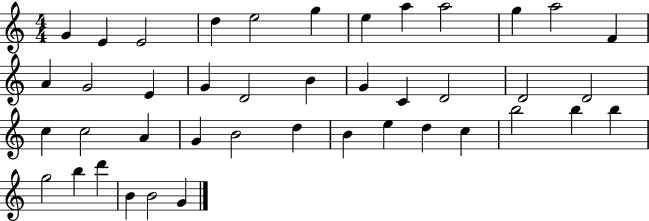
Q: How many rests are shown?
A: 0